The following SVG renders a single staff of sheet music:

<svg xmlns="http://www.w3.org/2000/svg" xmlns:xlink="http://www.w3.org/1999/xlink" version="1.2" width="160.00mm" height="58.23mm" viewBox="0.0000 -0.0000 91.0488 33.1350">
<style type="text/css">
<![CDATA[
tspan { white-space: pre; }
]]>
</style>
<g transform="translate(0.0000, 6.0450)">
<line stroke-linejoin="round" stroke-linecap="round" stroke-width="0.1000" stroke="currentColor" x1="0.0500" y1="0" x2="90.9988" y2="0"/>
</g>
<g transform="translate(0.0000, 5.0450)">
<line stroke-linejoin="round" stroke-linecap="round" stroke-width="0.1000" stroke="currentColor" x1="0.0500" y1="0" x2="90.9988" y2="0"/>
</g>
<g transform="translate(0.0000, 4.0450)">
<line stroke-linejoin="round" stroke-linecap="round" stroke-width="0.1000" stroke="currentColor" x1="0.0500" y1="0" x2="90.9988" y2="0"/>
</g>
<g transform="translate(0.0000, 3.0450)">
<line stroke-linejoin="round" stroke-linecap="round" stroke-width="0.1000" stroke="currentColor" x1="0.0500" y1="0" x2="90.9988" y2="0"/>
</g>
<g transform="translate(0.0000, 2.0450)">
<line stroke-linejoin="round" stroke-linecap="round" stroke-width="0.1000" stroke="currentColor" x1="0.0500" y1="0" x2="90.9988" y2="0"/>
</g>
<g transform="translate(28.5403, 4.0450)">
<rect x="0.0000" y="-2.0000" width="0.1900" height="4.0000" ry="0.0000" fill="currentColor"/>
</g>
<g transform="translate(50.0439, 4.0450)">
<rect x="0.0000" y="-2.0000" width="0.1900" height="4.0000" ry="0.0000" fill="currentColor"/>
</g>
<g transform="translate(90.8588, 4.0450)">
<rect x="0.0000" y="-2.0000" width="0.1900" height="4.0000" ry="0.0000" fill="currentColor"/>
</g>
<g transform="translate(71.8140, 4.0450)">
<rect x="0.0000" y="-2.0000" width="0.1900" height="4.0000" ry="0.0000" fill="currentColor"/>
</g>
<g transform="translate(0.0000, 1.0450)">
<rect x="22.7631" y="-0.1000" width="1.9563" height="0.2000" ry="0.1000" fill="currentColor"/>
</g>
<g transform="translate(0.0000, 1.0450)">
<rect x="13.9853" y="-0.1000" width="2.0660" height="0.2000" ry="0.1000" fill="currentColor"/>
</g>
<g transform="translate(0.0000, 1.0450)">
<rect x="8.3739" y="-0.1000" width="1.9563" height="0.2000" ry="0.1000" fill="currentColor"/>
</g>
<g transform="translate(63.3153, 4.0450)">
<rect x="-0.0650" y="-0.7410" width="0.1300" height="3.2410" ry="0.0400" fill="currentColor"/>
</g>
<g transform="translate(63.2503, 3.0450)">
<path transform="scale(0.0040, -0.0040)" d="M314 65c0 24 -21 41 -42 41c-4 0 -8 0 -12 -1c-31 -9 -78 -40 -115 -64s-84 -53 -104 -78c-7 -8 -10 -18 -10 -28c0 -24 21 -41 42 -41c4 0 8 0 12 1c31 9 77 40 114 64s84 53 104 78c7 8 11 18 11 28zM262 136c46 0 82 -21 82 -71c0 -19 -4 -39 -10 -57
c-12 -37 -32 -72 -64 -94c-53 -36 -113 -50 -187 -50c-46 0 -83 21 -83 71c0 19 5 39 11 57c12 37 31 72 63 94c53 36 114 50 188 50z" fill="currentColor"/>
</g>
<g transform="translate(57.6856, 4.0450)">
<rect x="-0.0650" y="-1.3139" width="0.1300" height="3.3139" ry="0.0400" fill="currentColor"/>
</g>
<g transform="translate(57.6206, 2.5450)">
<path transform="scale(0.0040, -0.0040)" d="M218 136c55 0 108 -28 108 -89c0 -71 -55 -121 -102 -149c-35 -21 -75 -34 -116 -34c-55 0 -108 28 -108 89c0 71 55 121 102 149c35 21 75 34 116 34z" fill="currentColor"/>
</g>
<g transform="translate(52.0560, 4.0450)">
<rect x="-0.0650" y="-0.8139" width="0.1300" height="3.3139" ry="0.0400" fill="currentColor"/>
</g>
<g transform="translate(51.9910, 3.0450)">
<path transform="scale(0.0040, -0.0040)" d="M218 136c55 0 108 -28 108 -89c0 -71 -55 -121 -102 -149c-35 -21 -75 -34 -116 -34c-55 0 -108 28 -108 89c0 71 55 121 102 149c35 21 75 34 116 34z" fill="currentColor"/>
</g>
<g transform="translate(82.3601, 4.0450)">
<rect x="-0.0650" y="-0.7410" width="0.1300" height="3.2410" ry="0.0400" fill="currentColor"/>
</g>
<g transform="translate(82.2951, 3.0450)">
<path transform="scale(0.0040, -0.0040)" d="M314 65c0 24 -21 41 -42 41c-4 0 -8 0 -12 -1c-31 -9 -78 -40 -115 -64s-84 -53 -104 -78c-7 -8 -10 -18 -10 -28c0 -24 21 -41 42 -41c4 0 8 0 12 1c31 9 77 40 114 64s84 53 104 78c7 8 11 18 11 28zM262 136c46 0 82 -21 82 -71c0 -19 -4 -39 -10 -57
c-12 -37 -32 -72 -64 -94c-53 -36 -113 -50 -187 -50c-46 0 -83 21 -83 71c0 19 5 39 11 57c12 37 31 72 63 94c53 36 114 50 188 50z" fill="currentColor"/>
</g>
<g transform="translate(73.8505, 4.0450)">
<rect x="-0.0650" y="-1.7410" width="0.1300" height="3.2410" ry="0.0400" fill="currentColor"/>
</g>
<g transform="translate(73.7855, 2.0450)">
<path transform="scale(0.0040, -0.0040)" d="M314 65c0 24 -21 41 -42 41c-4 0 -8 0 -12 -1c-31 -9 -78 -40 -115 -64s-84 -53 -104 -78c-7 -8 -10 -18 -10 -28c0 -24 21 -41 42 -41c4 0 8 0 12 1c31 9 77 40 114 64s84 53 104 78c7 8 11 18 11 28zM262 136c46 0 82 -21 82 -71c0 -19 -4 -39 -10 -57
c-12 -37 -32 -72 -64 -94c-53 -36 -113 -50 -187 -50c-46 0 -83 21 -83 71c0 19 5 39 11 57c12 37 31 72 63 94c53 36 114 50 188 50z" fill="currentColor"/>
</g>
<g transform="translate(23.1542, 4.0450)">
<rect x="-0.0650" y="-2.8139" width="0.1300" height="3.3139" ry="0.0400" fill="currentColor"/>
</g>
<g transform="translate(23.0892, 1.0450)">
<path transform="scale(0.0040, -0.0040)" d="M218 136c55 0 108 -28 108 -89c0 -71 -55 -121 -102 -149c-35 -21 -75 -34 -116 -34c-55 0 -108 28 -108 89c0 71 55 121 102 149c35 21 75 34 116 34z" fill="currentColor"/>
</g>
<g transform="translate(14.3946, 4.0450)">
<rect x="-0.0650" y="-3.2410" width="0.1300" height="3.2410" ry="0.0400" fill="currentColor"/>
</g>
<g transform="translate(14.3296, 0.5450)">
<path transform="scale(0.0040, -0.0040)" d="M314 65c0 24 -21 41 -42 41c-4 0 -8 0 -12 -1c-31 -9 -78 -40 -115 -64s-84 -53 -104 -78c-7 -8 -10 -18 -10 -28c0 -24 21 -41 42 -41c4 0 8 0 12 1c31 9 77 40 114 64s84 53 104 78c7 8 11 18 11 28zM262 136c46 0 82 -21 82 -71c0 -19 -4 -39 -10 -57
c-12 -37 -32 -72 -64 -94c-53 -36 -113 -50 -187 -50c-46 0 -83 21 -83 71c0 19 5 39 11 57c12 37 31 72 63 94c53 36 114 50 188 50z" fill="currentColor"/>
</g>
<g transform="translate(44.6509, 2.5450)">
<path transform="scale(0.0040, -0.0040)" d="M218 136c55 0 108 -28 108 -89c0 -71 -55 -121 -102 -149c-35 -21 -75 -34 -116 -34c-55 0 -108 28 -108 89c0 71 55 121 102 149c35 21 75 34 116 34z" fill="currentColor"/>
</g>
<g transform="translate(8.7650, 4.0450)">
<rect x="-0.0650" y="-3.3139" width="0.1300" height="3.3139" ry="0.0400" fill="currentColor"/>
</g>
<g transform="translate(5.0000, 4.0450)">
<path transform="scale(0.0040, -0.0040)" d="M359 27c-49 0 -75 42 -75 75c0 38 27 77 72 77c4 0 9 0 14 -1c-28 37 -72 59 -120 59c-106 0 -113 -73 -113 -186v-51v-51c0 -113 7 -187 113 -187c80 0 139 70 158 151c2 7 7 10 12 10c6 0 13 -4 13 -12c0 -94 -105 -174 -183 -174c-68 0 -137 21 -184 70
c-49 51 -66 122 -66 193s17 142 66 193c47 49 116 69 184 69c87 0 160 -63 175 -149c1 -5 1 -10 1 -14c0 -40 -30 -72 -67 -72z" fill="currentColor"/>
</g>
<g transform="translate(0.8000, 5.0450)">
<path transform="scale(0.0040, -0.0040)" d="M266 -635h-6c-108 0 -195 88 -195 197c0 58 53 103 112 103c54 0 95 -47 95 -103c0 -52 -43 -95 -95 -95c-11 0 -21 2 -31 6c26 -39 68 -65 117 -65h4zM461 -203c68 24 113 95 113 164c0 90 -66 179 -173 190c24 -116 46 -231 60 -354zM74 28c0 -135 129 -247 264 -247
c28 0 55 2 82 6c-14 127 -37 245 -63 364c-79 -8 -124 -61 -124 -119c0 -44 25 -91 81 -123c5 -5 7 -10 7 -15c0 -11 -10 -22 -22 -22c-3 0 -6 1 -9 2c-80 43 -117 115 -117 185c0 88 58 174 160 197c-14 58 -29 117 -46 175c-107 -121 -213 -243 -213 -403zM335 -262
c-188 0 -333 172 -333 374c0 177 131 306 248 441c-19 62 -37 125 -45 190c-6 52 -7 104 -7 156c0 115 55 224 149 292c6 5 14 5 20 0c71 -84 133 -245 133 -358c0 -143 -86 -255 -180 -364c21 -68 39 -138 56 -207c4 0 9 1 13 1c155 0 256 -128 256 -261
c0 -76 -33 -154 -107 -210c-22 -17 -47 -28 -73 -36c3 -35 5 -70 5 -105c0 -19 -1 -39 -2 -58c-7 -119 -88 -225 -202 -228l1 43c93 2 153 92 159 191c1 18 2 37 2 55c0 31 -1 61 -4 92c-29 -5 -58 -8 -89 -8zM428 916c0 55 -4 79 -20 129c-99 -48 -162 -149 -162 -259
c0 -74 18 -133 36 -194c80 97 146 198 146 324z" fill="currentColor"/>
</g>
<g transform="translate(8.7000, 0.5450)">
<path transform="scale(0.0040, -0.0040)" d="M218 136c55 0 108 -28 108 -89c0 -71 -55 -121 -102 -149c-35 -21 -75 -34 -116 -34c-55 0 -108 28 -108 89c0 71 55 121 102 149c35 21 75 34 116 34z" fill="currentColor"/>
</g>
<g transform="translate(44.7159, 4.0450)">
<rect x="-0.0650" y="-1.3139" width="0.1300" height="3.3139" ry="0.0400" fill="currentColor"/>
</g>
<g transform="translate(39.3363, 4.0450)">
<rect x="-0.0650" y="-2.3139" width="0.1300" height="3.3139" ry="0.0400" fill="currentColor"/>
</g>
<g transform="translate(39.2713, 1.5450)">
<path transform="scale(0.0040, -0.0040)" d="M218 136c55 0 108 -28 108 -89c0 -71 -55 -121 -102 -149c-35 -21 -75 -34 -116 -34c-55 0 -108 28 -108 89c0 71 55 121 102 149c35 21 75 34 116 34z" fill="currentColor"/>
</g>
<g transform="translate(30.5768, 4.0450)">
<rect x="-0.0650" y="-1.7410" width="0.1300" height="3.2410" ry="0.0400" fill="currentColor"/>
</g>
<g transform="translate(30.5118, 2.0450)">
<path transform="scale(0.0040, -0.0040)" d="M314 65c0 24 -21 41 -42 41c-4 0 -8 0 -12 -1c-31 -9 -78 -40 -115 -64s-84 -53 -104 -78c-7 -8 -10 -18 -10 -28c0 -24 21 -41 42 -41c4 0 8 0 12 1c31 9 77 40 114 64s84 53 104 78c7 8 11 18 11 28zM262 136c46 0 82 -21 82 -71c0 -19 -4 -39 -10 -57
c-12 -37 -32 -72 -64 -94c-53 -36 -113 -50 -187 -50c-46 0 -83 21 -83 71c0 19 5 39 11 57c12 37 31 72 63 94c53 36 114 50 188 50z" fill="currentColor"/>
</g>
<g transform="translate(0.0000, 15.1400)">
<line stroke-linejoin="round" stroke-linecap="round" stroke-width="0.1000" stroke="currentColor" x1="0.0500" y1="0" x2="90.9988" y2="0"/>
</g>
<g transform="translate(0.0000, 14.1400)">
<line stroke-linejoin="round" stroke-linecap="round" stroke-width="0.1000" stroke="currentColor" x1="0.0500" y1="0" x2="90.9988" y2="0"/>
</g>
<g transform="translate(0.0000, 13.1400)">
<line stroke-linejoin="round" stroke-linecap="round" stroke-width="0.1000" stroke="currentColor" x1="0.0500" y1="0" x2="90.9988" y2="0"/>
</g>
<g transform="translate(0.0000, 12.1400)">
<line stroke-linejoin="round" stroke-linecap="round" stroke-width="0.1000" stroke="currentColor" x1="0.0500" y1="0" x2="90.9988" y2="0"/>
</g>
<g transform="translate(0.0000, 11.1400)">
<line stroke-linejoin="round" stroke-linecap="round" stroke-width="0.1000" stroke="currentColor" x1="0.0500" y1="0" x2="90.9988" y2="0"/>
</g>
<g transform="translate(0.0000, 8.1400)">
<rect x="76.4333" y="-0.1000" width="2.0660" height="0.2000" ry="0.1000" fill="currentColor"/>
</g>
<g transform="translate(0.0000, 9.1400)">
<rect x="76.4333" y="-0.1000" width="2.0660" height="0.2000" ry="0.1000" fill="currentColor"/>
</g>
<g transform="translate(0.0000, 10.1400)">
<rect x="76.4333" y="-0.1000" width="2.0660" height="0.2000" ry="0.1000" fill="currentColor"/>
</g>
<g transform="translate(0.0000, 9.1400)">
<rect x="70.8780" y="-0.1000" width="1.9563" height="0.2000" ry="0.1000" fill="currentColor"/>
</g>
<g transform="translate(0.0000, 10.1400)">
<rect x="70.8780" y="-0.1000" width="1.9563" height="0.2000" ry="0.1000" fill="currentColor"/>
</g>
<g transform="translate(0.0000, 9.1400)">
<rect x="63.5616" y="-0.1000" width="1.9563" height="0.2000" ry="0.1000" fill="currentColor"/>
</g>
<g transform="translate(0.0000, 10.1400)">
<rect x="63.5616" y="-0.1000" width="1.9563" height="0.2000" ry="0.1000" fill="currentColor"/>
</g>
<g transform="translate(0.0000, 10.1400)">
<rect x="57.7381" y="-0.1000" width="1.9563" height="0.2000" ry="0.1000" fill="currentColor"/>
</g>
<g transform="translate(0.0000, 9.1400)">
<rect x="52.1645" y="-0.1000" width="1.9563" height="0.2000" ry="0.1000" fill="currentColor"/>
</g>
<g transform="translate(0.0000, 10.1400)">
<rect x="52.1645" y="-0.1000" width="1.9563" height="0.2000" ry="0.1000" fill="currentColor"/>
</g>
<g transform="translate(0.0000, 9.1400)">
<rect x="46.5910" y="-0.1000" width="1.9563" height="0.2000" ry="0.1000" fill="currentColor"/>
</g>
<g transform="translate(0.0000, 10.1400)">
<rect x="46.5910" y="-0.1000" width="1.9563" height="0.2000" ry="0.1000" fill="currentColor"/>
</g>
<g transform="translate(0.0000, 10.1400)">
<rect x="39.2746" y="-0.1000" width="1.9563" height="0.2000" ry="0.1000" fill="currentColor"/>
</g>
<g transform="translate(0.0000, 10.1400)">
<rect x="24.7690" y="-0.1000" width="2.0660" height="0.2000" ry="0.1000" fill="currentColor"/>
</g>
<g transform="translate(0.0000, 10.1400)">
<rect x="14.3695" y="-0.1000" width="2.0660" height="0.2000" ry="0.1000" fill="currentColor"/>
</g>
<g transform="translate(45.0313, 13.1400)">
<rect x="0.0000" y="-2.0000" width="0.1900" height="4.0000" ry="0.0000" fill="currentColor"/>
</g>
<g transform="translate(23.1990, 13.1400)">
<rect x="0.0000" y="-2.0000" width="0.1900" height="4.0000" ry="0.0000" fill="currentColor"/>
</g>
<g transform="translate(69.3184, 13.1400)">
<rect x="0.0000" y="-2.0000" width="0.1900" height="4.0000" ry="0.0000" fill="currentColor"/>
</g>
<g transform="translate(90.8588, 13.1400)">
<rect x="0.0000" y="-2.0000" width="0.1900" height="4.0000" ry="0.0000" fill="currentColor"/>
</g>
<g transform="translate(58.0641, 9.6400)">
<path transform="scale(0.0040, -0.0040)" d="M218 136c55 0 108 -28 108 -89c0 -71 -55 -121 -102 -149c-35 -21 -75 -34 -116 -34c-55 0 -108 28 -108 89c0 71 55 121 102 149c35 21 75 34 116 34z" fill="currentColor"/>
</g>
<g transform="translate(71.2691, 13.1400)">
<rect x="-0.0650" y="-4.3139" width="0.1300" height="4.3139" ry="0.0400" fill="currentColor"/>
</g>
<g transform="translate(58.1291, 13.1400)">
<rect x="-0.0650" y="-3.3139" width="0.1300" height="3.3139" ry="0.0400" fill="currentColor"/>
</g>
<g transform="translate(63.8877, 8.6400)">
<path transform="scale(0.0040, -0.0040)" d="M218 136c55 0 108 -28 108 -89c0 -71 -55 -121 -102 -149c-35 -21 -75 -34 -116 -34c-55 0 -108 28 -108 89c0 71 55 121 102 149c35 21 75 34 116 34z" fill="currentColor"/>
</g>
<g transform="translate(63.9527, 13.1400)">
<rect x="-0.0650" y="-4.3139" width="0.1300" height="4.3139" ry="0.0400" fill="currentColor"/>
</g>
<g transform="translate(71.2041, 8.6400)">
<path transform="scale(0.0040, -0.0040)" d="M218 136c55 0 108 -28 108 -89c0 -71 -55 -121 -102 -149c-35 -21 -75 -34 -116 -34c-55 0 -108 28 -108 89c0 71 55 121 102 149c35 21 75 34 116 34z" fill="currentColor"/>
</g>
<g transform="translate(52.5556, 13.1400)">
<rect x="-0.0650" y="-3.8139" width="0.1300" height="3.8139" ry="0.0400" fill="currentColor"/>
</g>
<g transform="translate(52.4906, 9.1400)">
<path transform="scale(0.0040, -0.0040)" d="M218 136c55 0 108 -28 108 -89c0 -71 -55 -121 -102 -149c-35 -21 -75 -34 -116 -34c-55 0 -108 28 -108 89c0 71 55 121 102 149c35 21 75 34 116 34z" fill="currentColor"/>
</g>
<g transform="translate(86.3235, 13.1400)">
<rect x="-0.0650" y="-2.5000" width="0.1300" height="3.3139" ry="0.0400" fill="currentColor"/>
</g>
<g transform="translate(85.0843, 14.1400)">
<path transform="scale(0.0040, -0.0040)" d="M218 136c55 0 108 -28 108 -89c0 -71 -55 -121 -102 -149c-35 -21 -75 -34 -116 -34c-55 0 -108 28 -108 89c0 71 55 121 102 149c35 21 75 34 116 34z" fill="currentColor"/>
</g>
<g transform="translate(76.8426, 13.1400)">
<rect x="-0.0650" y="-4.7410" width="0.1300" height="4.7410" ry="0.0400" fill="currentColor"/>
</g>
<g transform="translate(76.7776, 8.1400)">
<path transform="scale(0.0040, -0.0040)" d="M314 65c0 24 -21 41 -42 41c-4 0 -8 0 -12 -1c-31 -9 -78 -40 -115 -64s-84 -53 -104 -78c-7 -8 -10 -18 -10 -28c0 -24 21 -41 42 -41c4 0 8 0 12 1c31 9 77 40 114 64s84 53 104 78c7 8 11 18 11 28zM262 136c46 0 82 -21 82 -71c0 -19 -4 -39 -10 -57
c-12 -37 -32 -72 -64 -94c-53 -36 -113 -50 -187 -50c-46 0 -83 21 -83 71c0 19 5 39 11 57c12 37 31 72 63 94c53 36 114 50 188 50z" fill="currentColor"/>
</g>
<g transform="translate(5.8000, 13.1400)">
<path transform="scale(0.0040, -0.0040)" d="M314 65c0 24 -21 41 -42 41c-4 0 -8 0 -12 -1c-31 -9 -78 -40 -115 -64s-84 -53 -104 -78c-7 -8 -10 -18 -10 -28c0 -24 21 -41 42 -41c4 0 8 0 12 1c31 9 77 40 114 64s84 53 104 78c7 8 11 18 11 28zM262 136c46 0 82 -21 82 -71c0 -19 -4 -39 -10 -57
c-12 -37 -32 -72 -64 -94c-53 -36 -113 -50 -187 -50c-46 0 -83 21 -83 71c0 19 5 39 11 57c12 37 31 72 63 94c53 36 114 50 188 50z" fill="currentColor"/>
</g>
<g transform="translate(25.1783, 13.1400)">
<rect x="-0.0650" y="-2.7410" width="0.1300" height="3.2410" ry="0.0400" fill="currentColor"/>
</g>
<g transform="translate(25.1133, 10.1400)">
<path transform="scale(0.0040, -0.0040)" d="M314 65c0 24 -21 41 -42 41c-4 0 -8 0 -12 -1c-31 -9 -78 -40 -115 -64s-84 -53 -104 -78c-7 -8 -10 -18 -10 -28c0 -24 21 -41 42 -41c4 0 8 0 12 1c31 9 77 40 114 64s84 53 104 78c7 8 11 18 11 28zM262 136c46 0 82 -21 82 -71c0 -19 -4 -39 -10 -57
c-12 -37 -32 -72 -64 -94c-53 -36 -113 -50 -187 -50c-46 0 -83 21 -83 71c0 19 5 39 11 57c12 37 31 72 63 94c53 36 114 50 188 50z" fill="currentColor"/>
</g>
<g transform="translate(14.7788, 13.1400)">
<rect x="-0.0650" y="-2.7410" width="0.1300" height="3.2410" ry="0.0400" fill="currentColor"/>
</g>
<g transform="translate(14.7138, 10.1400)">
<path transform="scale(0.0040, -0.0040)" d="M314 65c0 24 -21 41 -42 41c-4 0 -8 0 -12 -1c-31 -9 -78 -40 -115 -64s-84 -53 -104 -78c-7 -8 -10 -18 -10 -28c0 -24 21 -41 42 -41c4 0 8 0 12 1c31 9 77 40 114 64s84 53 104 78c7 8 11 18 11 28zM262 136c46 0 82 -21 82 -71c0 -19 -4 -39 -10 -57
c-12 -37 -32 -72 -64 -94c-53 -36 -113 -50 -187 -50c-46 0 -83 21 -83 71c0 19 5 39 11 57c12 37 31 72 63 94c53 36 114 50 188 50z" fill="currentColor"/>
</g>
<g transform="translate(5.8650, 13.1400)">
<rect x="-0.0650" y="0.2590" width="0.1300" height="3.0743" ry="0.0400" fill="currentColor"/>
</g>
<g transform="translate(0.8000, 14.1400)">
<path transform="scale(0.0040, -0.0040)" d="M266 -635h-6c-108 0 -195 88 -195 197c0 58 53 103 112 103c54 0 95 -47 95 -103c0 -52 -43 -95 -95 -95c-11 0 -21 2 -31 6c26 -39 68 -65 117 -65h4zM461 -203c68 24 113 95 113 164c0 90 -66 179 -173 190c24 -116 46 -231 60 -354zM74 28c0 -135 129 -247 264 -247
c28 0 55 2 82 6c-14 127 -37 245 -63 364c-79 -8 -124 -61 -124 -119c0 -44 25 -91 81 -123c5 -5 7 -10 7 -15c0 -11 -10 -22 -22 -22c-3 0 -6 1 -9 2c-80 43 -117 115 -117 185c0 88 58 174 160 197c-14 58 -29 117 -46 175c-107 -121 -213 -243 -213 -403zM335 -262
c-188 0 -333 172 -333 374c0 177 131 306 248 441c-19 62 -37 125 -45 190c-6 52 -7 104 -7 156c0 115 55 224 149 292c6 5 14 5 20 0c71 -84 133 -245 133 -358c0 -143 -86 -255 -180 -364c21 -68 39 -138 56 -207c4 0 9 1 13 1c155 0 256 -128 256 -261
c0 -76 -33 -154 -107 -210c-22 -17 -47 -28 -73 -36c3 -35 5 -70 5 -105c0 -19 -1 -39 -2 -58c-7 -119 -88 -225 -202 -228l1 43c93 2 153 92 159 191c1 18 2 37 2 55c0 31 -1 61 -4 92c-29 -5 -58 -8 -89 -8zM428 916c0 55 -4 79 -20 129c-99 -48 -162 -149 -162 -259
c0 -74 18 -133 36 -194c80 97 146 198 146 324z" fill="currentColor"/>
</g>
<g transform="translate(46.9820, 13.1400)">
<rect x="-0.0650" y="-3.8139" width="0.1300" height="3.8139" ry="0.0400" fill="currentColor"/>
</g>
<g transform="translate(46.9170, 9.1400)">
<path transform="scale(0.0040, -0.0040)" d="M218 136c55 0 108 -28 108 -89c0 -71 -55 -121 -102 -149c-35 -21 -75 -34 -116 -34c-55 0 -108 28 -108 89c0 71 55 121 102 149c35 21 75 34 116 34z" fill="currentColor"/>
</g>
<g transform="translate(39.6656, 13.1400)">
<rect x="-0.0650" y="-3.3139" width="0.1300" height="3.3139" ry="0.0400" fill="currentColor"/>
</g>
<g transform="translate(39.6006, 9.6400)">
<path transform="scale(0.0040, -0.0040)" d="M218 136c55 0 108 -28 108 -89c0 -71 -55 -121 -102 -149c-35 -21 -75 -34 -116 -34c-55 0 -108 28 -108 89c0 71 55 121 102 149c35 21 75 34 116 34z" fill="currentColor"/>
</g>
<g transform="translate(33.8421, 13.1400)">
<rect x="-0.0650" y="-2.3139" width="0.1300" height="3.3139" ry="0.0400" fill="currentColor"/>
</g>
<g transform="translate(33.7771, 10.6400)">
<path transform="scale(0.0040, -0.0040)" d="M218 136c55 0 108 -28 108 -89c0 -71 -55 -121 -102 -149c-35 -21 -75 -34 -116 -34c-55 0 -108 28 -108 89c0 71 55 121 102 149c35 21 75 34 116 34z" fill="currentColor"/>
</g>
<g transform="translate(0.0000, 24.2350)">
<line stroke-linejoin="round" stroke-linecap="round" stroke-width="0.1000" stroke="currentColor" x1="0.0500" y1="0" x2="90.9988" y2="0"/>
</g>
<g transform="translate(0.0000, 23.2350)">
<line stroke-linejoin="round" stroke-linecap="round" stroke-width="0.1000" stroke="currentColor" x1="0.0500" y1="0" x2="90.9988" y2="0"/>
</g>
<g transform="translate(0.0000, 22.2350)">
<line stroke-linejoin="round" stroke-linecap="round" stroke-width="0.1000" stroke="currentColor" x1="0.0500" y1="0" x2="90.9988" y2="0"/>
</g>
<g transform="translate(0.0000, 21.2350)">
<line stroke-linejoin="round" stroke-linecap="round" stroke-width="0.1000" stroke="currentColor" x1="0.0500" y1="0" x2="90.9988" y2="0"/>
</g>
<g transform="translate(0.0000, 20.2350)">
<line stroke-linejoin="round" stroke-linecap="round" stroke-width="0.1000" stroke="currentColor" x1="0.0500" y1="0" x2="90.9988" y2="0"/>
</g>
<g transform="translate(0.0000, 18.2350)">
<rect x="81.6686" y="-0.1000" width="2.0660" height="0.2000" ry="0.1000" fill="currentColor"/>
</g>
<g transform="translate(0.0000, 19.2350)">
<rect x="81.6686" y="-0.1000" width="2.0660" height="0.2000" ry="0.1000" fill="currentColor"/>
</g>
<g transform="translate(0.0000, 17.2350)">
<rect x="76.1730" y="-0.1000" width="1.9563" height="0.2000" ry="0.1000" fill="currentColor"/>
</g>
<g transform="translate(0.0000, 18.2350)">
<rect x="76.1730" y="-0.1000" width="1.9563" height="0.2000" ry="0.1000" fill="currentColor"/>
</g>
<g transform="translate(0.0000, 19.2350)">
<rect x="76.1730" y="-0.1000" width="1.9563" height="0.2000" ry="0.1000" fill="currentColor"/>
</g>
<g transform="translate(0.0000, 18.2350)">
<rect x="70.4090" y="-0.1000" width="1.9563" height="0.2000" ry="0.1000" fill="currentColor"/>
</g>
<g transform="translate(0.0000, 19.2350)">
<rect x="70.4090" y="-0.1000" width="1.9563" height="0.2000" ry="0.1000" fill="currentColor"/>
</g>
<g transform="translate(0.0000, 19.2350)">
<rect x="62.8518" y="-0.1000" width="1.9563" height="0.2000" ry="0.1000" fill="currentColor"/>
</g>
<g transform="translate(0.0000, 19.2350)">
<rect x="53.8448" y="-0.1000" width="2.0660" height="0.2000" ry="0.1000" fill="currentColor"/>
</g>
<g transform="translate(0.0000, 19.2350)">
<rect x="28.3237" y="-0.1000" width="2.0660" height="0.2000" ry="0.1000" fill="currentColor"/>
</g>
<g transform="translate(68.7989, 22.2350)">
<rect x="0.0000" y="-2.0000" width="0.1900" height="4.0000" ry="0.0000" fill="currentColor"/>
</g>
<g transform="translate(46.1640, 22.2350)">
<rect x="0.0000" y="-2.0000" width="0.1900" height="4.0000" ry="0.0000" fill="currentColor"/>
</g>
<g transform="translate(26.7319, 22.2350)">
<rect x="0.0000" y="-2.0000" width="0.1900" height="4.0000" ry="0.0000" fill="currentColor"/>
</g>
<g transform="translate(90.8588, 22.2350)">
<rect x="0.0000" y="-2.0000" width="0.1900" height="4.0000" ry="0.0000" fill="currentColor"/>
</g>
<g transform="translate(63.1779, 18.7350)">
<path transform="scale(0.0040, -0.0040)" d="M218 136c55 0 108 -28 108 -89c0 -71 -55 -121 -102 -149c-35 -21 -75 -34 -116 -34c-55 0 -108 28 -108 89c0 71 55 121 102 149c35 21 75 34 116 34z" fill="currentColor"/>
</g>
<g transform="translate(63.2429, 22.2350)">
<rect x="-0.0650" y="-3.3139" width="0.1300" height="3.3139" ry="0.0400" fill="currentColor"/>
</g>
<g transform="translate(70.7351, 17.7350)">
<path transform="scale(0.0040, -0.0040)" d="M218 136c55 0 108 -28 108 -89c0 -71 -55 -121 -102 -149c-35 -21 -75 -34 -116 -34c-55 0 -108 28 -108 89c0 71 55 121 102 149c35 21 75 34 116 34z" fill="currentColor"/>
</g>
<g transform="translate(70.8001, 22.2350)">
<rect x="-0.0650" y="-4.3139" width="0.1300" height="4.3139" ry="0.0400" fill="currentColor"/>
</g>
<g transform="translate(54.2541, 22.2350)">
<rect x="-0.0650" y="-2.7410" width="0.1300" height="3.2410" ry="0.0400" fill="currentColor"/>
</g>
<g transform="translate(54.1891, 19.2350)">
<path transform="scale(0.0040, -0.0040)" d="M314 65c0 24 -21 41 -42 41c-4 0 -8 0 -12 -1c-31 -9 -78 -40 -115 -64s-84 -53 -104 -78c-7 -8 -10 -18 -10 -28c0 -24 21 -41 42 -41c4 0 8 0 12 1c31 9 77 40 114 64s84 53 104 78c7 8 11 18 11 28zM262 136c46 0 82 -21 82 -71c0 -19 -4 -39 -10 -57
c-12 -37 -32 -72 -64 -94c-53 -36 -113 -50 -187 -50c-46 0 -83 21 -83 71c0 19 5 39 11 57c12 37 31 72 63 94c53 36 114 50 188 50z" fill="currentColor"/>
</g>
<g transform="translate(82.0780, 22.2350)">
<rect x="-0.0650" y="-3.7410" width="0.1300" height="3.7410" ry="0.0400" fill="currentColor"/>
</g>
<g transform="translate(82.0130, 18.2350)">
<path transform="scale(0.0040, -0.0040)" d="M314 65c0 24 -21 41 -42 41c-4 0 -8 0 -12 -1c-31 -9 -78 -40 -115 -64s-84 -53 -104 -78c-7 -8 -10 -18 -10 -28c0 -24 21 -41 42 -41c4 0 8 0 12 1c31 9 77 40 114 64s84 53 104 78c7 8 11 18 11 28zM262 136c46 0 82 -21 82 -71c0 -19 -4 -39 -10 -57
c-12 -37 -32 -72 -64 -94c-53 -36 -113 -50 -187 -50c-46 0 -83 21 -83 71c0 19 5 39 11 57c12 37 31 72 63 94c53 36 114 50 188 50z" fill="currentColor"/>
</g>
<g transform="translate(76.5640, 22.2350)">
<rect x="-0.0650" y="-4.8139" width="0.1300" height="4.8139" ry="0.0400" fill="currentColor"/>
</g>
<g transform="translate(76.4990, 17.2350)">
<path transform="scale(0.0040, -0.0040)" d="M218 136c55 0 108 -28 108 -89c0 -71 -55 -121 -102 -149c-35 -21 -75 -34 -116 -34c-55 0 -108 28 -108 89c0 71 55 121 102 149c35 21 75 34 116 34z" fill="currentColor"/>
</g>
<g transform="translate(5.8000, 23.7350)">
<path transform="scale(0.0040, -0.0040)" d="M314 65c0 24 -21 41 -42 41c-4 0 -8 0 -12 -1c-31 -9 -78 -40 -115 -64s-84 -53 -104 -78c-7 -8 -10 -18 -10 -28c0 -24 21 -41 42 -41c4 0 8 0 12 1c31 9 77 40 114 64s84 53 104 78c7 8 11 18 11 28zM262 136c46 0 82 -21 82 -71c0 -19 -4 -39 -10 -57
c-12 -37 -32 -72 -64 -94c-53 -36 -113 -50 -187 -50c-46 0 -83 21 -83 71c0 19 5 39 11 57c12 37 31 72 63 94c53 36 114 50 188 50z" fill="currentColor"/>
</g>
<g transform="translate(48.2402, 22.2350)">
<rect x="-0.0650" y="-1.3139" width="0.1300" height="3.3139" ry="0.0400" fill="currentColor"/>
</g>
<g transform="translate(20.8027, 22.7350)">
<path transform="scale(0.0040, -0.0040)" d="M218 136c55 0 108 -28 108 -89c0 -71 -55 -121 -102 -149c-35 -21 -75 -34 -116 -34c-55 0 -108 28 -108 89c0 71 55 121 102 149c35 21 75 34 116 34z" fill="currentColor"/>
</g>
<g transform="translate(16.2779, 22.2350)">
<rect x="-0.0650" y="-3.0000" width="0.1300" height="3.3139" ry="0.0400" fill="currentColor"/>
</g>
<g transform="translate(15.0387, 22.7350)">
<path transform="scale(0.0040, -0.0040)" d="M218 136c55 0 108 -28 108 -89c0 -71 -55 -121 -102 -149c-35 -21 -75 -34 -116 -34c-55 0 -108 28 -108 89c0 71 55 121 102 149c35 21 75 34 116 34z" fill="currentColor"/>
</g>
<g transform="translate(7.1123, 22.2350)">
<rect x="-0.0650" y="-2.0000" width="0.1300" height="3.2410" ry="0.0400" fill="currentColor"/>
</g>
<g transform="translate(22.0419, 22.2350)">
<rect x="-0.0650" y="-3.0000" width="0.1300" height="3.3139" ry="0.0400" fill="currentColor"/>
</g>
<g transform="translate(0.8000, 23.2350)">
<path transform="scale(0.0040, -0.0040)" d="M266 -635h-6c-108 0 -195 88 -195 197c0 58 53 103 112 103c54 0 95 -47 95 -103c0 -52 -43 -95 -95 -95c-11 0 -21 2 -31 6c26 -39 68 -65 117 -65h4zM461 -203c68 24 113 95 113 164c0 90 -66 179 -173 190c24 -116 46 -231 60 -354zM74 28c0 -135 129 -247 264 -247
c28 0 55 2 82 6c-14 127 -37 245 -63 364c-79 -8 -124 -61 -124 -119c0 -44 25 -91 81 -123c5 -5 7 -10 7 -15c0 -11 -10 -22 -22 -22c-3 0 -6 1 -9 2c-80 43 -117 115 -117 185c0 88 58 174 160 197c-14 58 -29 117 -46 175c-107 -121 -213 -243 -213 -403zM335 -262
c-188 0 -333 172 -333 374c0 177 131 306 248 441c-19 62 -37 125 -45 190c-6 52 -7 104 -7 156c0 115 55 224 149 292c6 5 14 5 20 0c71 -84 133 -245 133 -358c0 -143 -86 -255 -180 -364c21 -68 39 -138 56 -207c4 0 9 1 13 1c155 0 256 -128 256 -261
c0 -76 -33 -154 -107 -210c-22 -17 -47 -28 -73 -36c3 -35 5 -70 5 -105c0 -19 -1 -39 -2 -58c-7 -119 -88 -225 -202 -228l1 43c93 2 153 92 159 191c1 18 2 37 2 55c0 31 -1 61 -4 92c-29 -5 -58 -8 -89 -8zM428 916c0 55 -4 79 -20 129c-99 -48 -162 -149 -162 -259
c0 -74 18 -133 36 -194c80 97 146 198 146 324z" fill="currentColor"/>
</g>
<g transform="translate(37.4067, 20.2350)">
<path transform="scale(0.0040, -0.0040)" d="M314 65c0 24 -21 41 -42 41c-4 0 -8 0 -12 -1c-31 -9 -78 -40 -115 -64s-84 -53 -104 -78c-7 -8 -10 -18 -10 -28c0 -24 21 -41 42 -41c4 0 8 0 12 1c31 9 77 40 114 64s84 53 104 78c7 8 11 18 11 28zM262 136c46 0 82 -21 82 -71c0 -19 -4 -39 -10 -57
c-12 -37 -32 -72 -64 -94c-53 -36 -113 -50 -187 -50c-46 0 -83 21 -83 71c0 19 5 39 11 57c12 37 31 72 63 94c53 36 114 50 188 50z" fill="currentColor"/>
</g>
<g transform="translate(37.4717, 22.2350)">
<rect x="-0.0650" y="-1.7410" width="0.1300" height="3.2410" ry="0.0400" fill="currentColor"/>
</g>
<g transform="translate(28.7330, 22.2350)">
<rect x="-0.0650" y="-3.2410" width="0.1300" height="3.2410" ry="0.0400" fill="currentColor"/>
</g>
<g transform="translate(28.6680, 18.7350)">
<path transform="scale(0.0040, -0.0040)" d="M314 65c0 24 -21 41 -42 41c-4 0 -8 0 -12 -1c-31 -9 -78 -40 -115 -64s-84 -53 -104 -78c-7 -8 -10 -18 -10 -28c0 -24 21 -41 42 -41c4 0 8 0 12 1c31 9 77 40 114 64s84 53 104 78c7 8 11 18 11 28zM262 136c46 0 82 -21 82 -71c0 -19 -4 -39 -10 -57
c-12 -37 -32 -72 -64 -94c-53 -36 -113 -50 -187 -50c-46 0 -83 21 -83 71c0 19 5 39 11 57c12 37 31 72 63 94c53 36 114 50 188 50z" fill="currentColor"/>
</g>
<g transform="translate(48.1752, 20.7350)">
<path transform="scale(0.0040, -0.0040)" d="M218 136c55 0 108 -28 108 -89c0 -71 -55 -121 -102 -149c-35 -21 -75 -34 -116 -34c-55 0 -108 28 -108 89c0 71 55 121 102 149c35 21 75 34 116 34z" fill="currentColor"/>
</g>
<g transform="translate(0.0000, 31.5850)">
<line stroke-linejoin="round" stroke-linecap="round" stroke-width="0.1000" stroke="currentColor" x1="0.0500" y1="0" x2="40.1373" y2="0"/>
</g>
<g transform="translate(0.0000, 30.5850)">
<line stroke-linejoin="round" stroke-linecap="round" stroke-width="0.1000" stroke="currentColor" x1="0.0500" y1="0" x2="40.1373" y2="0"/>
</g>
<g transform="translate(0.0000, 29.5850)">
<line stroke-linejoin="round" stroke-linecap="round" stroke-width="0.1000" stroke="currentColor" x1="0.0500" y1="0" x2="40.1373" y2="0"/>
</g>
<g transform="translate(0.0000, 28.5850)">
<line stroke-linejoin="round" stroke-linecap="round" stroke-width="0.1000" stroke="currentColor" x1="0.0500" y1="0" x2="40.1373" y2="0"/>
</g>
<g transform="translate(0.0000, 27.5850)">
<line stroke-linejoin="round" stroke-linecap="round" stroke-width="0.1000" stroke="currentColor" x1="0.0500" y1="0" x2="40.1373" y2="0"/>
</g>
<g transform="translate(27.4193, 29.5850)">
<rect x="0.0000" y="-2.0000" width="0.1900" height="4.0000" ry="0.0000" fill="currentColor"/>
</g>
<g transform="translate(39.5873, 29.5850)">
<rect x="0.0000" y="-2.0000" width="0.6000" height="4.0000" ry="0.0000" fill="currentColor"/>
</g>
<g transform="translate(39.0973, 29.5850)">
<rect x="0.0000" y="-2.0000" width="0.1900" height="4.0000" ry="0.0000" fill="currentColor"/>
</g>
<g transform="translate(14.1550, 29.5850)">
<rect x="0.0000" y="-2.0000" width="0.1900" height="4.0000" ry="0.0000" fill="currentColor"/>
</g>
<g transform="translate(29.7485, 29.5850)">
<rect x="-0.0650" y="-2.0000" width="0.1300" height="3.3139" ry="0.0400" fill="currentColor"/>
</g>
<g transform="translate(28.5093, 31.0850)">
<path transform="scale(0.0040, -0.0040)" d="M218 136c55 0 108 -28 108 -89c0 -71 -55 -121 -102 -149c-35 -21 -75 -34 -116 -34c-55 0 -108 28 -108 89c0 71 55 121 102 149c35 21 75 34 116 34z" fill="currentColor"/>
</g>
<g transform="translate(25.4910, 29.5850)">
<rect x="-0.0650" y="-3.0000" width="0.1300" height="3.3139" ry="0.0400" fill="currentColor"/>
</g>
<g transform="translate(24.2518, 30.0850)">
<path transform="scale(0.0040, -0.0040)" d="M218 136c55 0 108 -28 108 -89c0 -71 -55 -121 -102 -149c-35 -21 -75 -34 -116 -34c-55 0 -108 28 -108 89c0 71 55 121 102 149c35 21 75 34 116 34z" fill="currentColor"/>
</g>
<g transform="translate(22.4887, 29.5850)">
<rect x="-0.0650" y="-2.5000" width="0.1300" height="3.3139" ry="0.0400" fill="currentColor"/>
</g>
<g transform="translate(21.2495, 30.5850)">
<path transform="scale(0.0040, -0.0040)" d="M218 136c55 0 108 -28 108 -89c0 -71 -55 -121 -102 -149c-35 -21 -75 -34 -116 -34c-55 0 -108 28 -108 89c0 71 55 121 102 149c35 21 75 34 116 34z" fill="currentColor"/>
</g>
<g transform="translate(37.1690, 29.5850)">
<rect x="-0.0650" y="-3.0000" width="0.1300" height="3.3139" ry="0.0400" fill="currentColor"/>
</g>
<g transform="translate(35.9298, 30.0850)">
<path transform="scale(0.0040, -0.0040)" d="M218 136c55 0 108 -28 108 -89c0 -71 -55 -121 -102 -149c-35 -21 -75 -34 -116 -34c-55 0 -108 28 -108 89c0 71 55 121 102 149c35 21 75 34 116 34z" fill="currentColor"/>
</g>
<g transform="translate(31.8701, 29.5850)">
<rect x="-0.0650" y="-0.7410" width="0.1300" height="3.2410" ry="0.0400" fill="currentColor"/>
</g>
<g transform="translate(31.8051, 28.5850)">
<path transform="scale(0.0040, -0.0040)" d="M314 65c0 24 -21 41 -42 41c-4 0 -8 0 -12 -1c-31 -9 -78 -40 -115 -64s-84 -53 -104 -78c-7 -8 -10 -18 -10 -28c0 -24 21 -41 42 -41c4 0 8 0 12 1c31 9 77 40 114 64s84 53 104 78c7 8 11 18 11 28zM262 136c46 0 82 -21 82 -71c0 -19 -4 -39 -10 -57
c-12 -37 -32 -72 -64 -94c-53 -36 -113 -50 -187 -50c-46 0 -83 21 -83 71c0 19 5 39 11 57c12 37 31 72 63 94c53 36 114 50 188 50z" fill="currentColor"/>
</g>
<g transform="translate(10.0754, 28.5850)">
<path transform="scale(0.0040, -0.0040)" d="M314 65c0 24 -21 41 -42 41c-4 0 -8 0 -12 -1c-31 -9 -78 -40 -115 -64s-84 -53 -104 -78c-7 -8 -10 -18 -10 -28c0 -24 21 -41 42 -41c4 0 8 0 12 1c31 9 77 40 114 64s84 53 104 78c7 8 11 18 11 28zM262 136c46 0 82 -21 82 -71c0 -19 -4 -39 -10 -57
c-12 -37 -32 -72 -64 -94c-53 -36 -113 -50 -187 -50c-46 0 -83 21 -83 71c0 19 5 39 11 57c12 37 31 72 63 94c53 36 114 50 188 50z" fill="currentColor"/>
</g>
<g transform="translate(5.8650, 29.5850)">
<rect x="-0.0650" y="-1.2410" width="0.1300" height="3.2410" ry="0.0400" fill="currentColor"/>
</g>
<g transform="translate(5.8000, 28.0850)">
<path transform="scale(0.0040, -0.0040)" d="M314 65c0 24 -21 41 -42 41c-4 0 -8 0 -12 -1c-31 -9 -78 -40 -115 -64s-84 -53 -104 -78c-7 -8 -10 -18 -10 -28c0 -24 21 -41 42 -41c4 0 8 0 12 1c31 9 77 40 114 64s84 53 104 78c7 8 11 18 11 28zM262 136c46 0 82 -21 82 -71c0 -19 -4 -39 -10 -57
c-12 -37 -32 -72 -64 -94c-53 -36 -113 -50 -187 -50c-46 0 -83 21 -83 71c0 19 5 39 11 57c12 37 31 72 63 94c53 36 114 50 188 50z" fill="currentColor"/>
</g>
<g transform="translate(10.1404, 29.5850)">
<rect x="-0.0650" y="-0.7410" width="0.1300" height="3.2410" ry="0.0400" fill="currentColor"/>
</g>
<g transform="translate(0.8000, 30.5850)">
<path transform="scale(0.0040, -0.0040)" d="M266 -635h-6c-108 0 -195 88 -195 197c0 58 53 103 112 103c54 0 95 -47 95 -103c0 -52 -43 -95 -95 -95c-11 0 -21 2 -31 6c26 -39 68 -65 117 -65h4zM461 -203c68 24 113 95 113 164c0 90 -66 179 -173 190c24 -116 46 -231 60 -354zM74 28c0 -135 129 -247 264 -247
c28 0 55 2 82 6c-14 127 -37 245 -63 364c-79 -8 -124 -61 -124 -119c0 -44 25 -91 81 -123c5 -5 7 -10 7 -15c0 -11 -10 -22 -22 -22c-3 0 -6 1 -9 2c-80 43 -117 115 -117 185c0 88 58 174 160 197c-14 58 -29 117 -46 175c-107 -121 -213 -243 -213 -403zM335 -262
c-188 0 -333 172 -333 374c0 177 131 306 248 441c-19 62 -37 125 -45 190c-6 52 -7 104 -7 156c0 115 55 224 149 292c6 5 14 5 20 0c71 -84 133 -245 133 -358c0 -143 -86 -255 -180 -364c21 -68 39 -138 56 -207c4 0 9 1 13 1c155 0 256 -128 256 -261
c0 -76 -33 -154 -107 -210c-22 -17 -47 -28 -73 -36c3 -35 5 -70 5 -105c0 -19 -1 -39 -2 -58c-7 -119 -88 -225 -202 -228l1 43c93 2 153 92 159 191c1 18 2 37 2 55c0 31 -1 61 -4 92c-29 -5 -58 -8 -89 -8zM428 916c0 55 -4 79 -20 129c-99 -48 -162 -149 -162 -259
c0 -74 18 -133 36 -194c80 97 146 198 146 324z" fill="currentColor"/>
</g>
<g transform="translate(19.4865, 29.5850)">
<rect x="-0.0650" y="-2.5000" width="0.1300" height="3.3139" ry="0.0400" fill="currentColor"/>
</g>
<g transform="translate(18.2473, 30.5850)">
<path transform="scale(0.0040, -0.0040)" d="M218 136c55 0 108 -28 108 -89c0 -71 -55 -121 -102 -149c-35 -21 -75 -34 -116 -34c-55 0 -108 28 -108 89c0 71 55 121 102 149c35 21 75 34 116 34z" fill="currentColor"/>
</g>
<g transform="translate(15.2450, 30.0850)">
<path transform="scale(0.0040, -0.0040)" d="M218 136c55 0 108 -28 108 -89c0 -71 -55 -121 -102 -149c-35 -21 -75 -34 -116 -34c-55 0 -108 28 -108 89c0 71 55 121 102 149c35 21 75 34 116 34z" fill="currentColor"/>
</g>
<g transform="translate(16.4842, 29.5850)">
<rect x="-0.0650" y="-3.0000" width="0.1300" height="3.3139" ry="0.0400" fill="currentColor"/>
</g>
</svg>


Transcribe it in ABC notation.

X:1
T:
M:C
L:1/8
K:C
b2 b4 a2 | f4 g2 e2 | d2 e2 d4 | f4 d4 |
B4 a4 | a4 g2 b2 | c'2 c'2 b2 d'2 | d'2 e'4 G2 |
F4 A2 A2 | b4 f4 | e2 a4 b2 | d'2 e'2 c'4 |
e4 d4 | A2 G2 G2 A2 | F2 d4 A2 |]